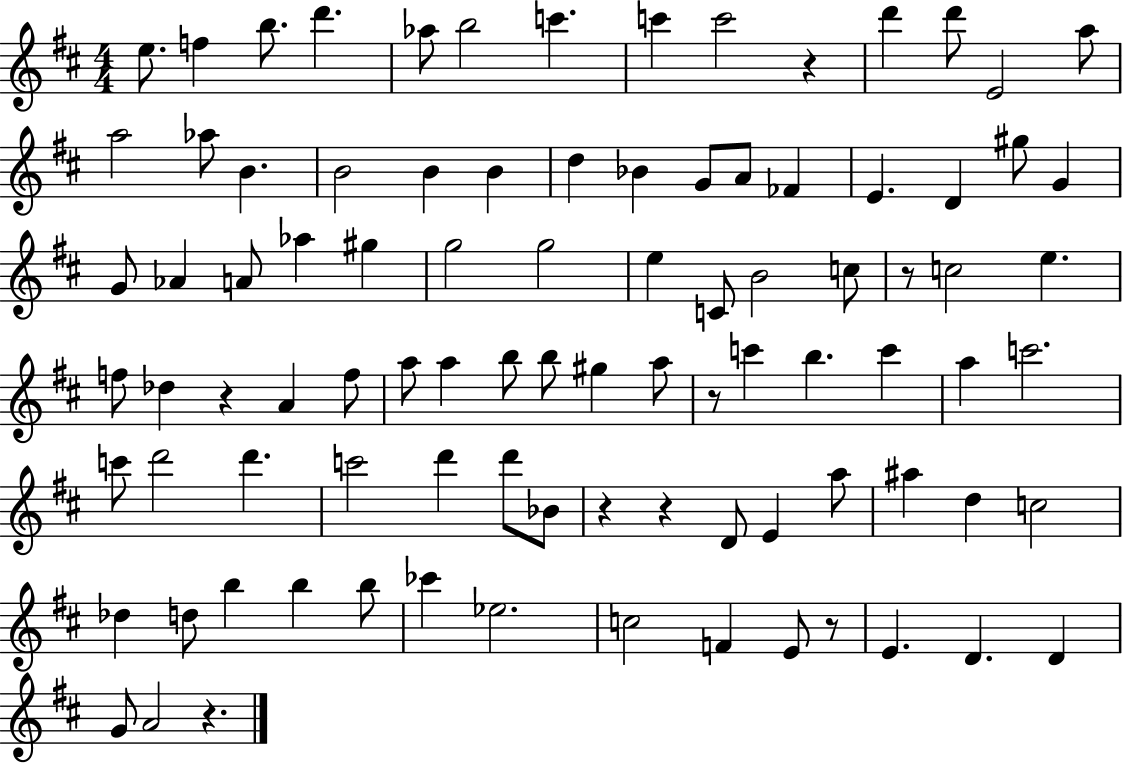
{
  \clef treble
  \numericTimeSignature
  \time 4/4
  \key d \major
  e''8. f''4 b''8. d'''4. | aes''8 b''2 c'''4. | c'''4 c'''2 r4 | d'''4 d'''8 e'2 a''8 | \break a''2 aes''8 b'4. | b'2 b'4 b'4 | d''4 bes'4 g'8 a'8 fes'4 | e'4. d'4 gis''8 g'4 | \break g'8 aes'4 a'8 aes''4 gis''4 | g''2 g''2 | e''4 c'8 b'2 c''8 | r8 c''2 e''4. | \break f''8 des''4 r4 a'4 f''8 | a''8 a''4 b''8 b''8 gis''4 a''8 | r8 c'''4 b''4. c'''4 | a''4 c'''2. | \break c'''8 d'''2 d'''4. | c'''2 d'''4 d'''8 bes'8 | r4 r4 d'8 e'4 a''8 | ais''4 d''4 c''2 | \break des''4 d''8 b''4 b''4 b''8 | ces'''4 ees''2. | c''2 f'4 e'8 r8 | e'4. d'4. d'4 | \break g'8 a'2 r4. | \bar "|."
}